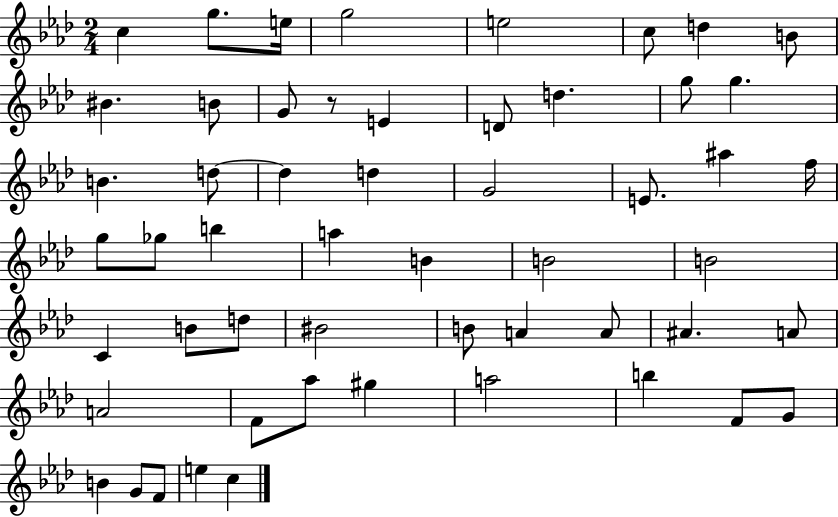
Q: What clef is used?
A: treble